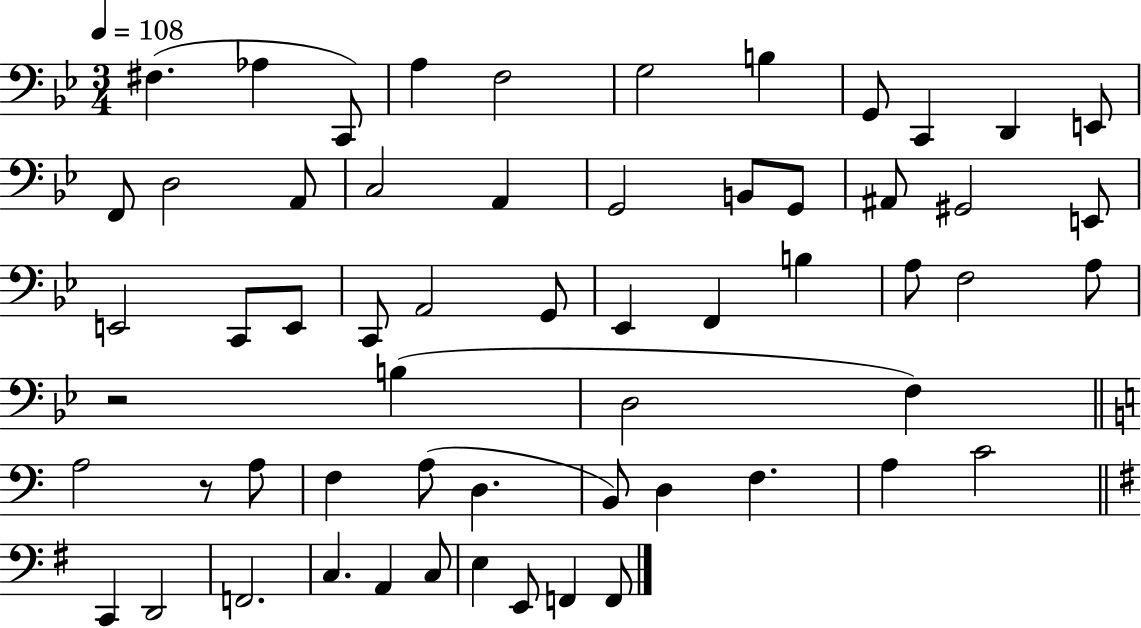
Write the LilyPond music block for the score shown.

{
  \clef bass
  \numericTimeSignature
  \time 3/4
  \key bes \major
  \tempo 4 = 108
  fis4.( aes4 c,8) | a4 f2 | g2 b4 | g,8 c,4 d,4 e,8 | \break f,8 d2 a,8 | c2 a,4 | g,2 b,8 g,8 | ais,8 gis,2 e,8 | \break e,2 c,8 e,8 | c,8 a,2 g,8 | ees,4 f,4 b4 | a8 f2 a8 | \break r2 b4( | d2 f4) | \bar "||" \break \key c \major a2 r8 a8 | f4 a8( d4. | b,8) d4 f4. | a4 c'2 | \break \bar "||" \break \key e \minor c,4 d,2 | f,2. | c4. a,4 c8 | e4 e,8 f,4 f,8 | \break \bar "|."
}